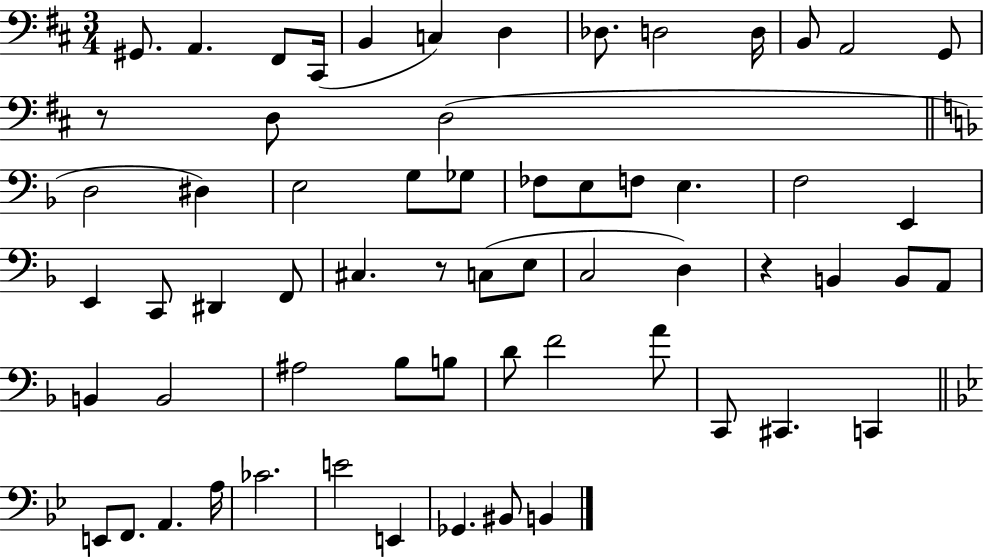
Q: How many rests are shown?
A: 3